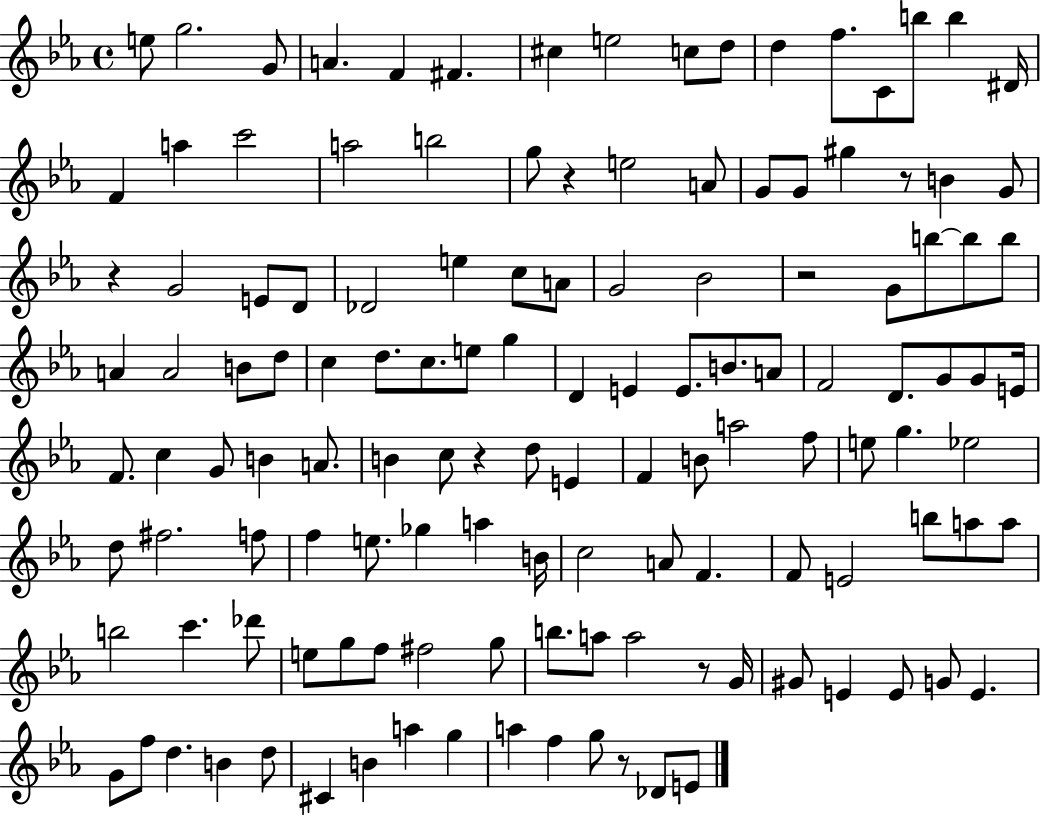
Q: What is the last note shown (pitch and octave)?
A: E4